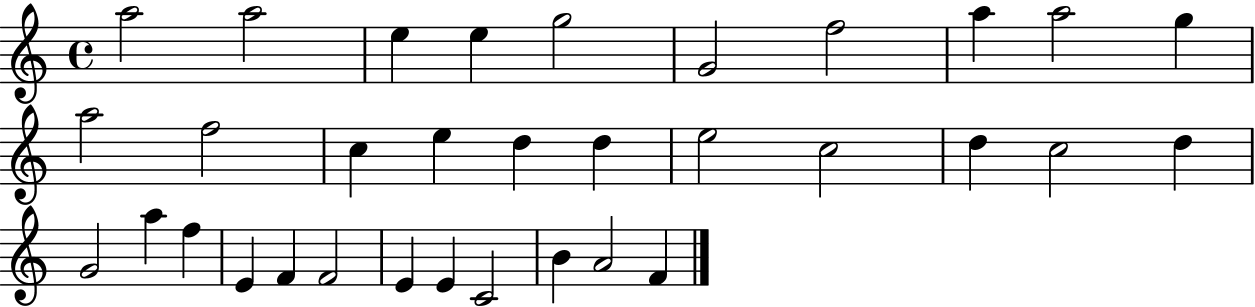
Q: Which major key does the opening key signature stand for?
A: C major